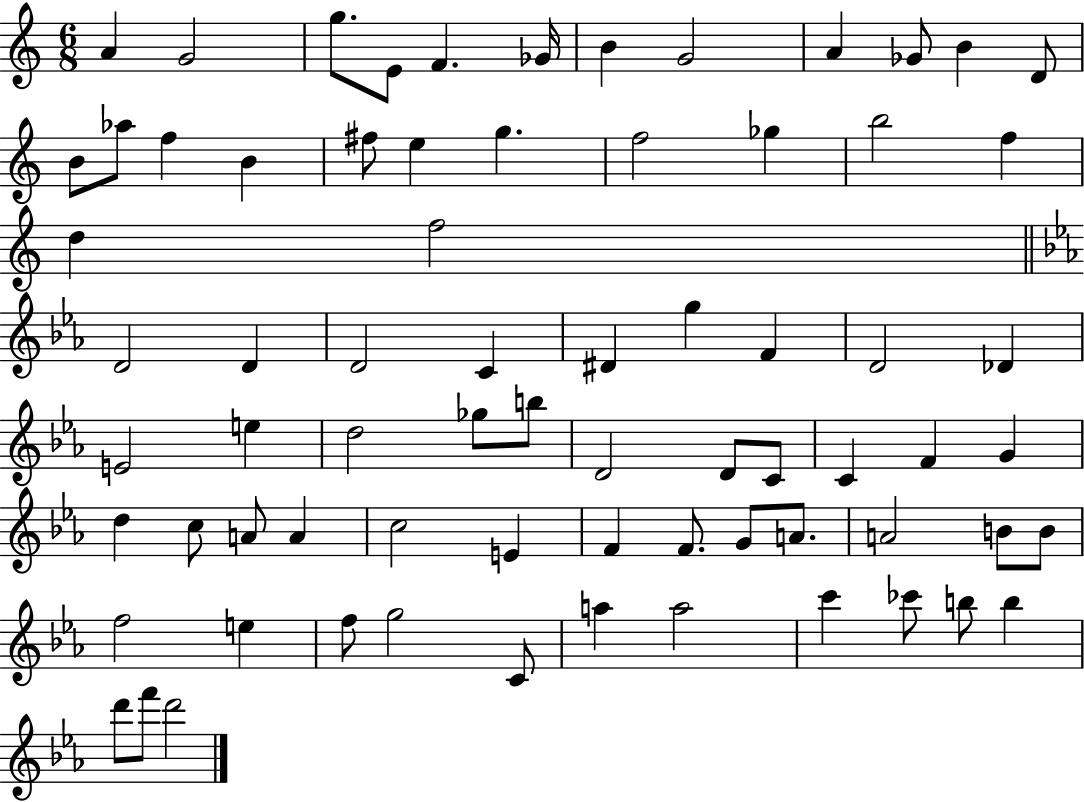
A4/q G4/h G5/e. E4/e F4/q. Gb4/s B4/q G4/h A4/q Gb4/e B4/q D4/e B4/e Ab5/e F5/q B4/q F#5/e E5/q G5/q. F5/h Gb5/q B5/h F5/q D5/q F5/h D4/h D4/q D4/h C4/q D#4/q G5/q F4/q D4/h Db4/q E4/h E5/q D5/h Gb5/e B5/e D4/h D4/e C4/e C4/q F4/q G4/q D5/q C5/e A4/e A4/q C5/h E4/q F4/q F4/e. G4/e A4/e. A4/h B4/e B4/e F5/h E5/q F5/e G5/h C4/e A5/q A5/h C6/q Cb6/e B5/e B5/q D6/e F6/e D6/h